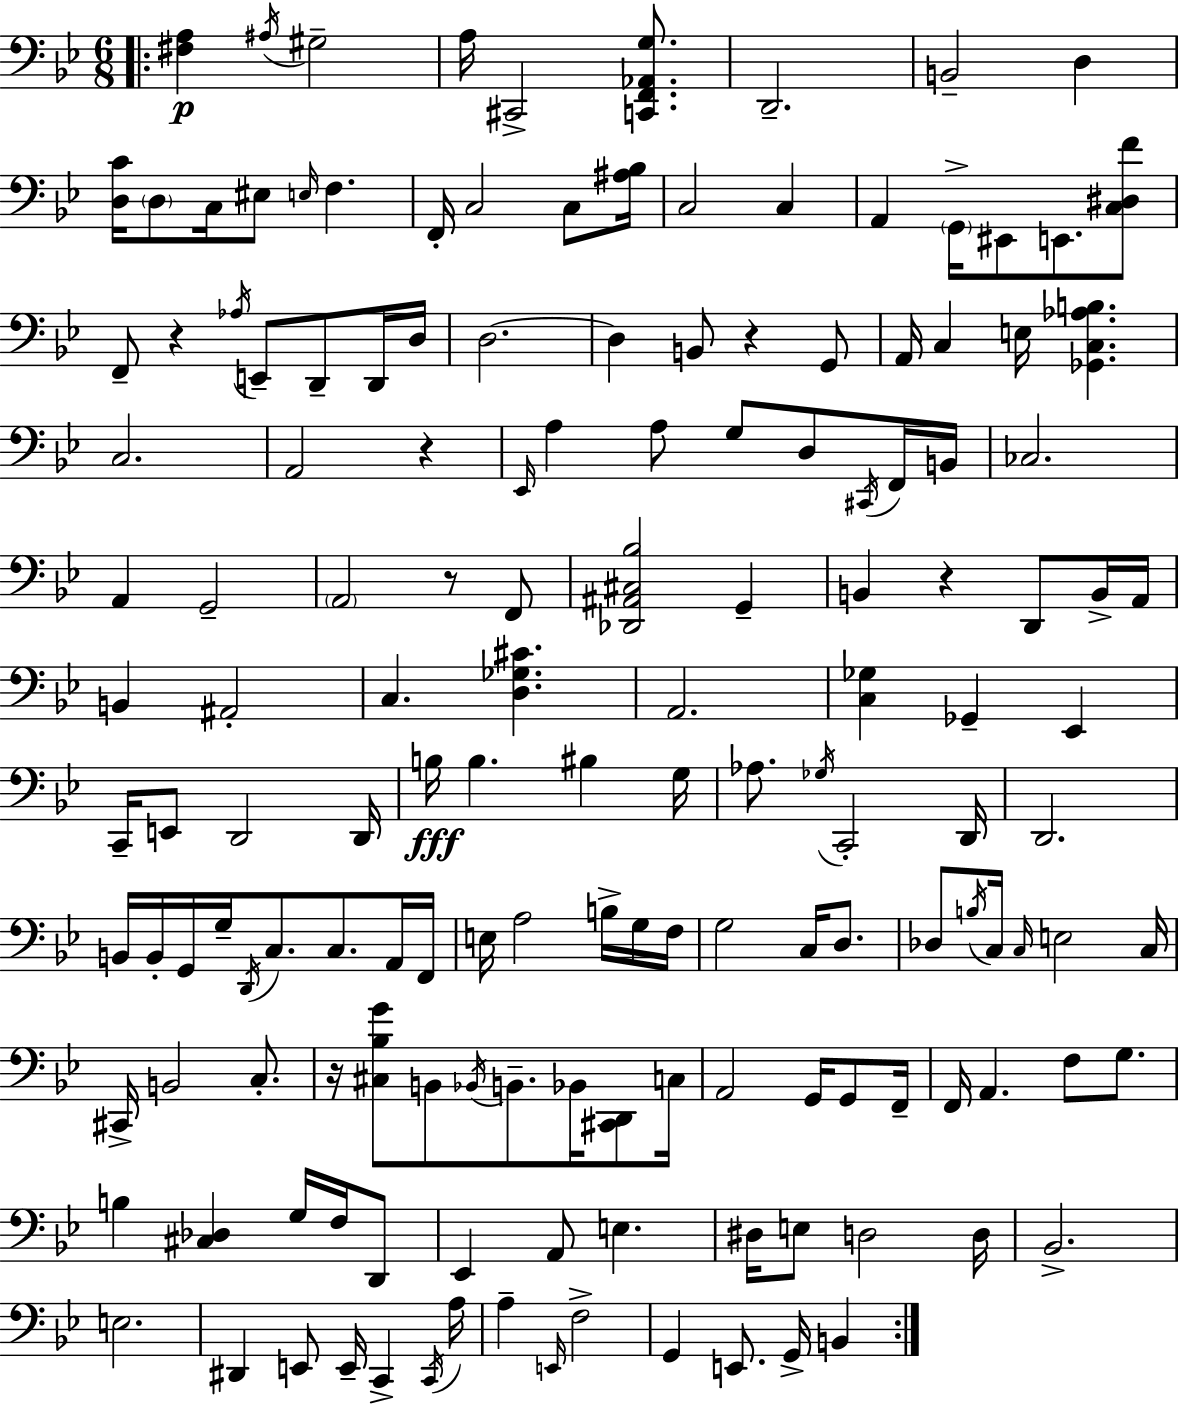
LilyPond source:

{
  \clef bass
  \numericTimeSignature
  \time 6/8
  \key bes \major
  \repeat volta 2 { \bar ".|:" <fis a>4\p \acciaccatura { ais16 } gis2-- | a16 cis,2-> <c, f, aes, g>8. | d,2.-- | b,2-- d4 | \break <d c'>16 \parenthesize d8 c16 eis8 \grace { e16 } f4. | f,16-. c2 c8 <ais bes>16 | c2 c4 | a,4 \parenthesize g,16-> eis,8 e,8. <c dis f'>8 | \break f,8-- r4 \acciaccatura { aes16 } e,8-- d,8-- d,16 d16 | d2.~ | d4 b,8 r4 g,8 | a,16 c4 e16 <ges, c aes b>4. | \break c2. | a,2 r4 | \grace { ees,16 } a4 a8 g8 d8 \acciaccatura { cis,16 } f,16 b,16 | ces2. | \break a,4 g,2-- | \parenthesize a,2 r8 f,8 | <des, ais, cis bes>2 g,4-- | b,4 r4 d,8 b,16-> a,16 | \break b,4 ais,2-. | c4. <d ges cis'>4. | a,2. | <c ges>4 ges,4-- ees,4 | \break c,16-- e,8 d,2 d,16 | b16\fff b4. bis4 g16 | aes8. \acciaccatura { ges16 } c,2-. d,16 | d,2. | \break b,16 b,16-. g,16 g16-- \acciaccatura { d,16 } c8. c8. a,16 f,16 | e16 a2 b16-> g16 f16 | g2 c16 d8. | des8 \acciaccatura { b16 } c16 \grace { c16 } e2 c16 | \break cis,16-> b,2 c8.-. | r16 <cis bes g'>8 b,8 \acciaccatura { bes,16 } b,8.-- bes,16 <cis, d,>8 c16 | a,2 g,16 g,8 f,16-- | f,16 a,4. f8 g8. | \break b4 <cis des>4 g16 f16 d,8 | ees,4 a,8 e4. | dis16 e8 d2 d16 | bes,2.-> | \break e2. | dis,4 e,8 e,16-- c,4-> \acciaccatura { c,16 } a16 | a4-- \grace { e,16 } f2-> | g,4 e,8. g,16-> b,4 | \break }
}